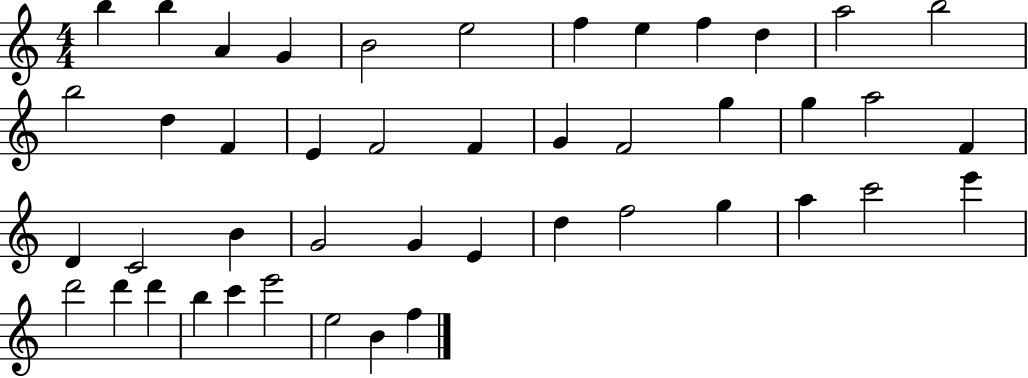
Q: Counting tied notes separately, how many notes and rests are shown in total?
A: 45